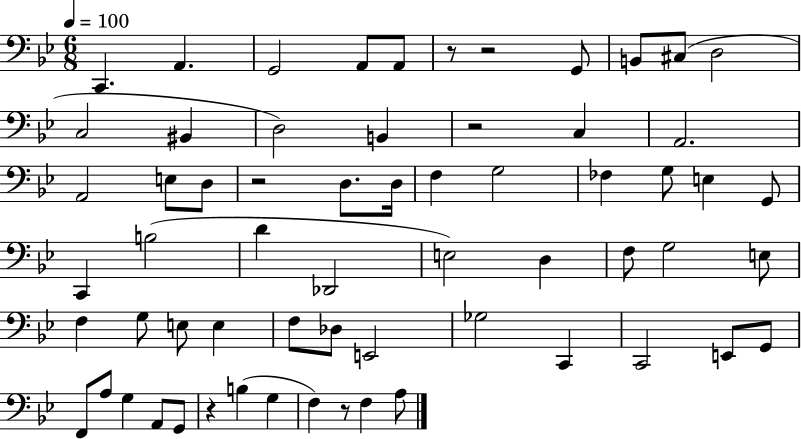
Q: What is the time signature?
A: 6/8